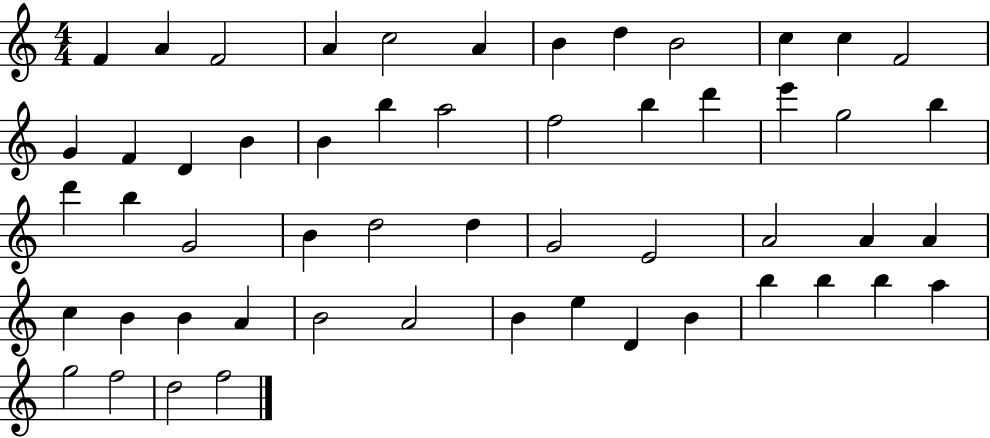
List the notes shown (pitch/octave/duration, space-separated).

F4/q A4/q F4/h A4/q C5/h A4/q B4/q D5/q B4/h C5/q C5/q F4/h G4/q F4/q D4/q B4/q B4/q B5/q A5/h F5/h B5/q D6/q E6/q G5/h B5/q D6/q B5/q G4/h B4/q D5/h D5/q G4/h E4/h A4/h A4/q A4/q C5/q B4/q B4/q A4/q B4/h A4/h B4/q E5/q D4/q B4/q B5/q B5/q B5/q A5/q G5/h F5/h D5/h F5/h